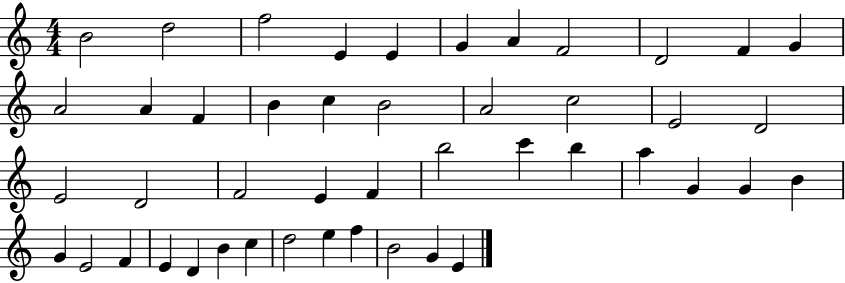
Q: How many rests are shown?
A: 0